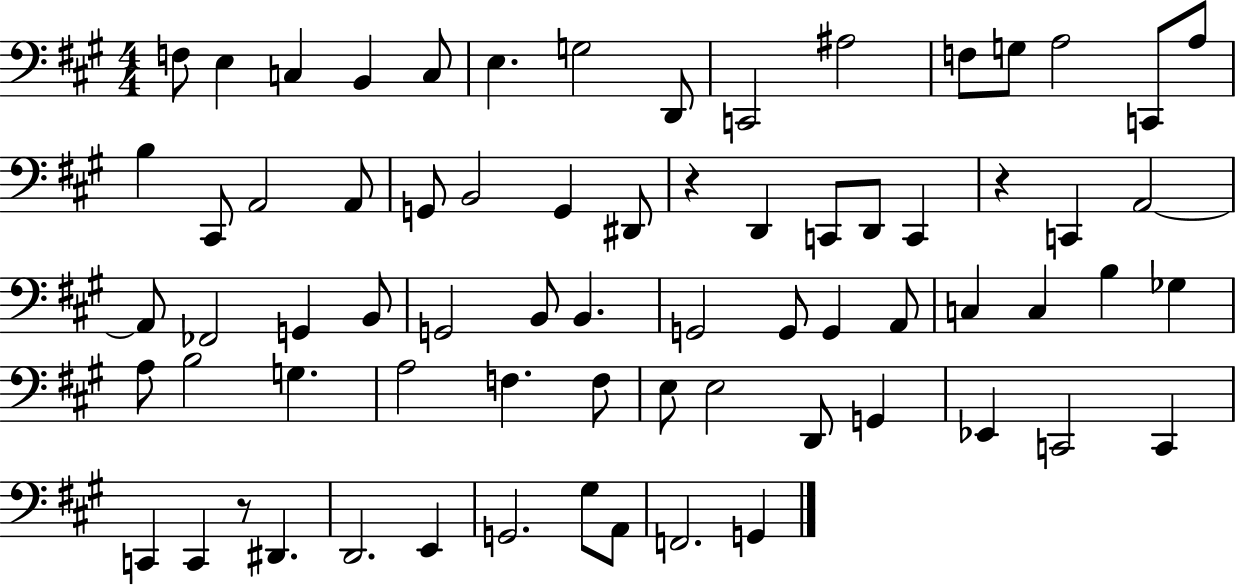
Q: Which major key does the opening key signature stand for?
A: A major